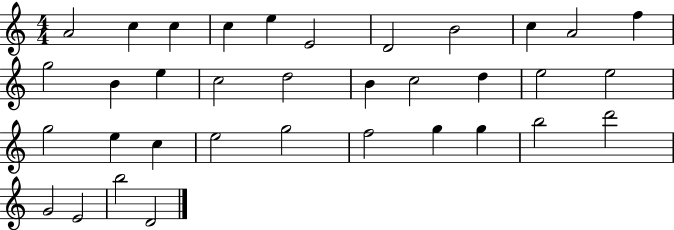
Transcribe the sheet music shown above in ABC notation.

X:1
T:
M:4/4
L:1/8
K:C
A4 c2 c2 | c2 e2 E4 | D4 B4 | c2 A4 f2 |
g4 B2 e2 | c4 d4 | B2 c4 d2 | e4 e4 |
g4 e2 c2 | e4 g4 | f4 g2 g2 | b4 d'4 |
G4 E4 | b4 D4 |]